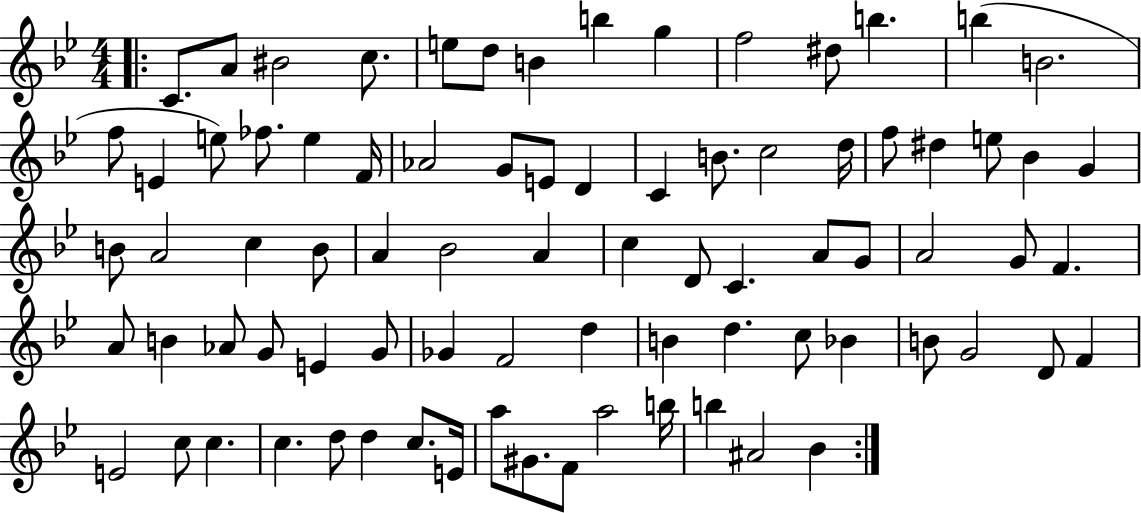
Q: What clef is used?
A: treble